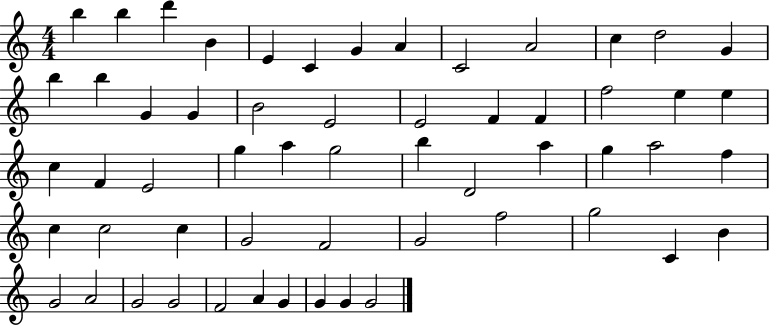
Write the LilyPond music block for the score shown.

{
  \clef treble
  \numericTimeSignature
  \time 4/4
  \key c \major
  b''4 b''4 d'''4 b'4 | e'4 c'4 g'4 a'4 | c'2 a'2 | c''4 d''2 g'4 | \break b''4 b''4 g'4 g'4 | b'2 e'2 | e'2 f'4 f'4 | f''2 e''4 e''4 | \break c''4 f'4 e'2 | g''4 a''4 g''2 | b''4 d'2 a''4 | g''4 a''2 f''4 | \break c''4 c''2 c''4 | g'2 f'2 | g'2 f''2 | g''2 c'4 b'4 | \break g'2 a'2 | g'2 g'2 | f'2 a'4 g'4 | g'4 g'4 g'2 | \break \bar "|."
}